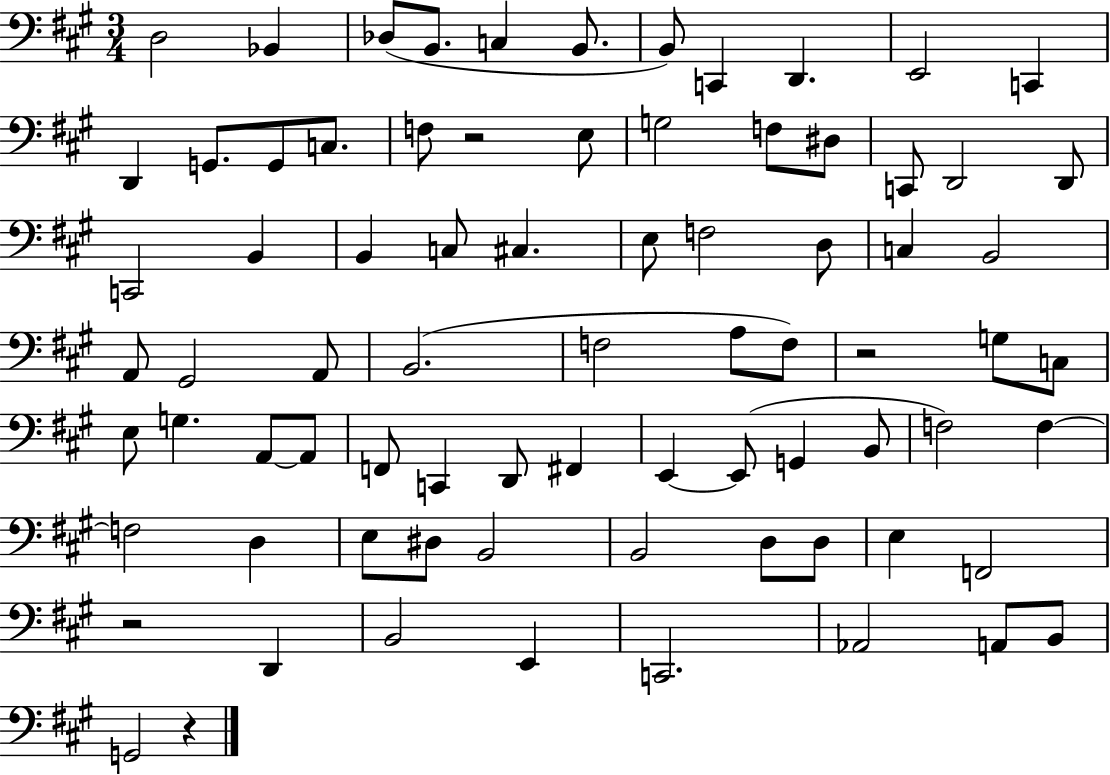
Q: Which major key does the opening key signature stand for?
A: A major